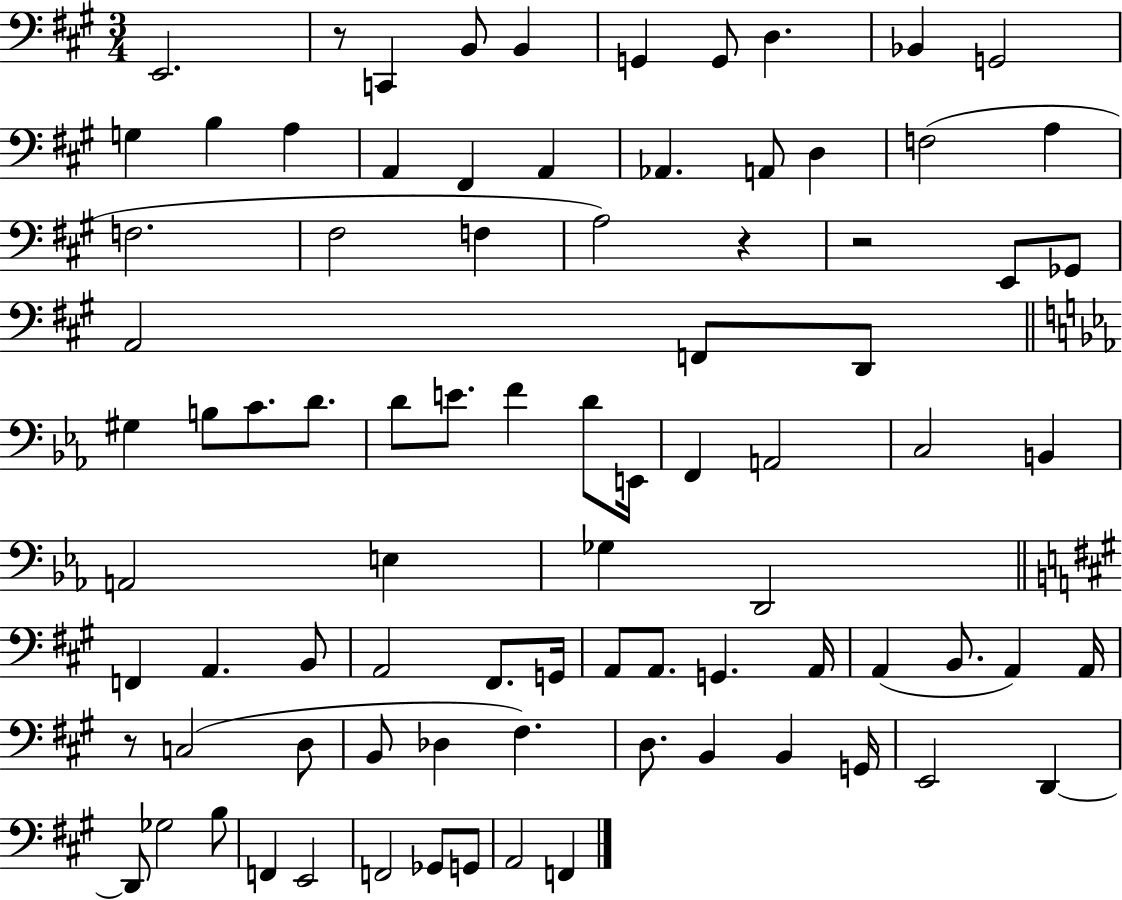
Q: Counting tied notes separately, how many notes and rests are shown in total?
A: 85